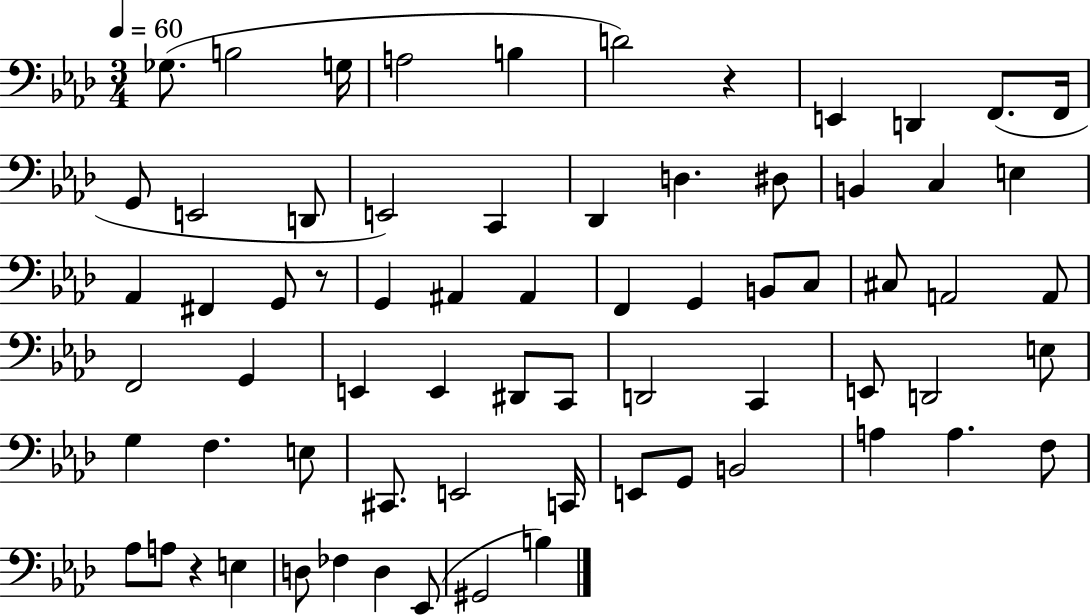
{
  \clef bass
  \numericTimeSignature
  \time 3/4
  \key aes \major
  \tempo 4 = 60
  ges8.( b2 g16 | a2 b4 | d'2) r4 | e,4 d,4 f,8.( f,16 | \break g,8 e,2 d,8 | e,2) c,4 | des,4 d4. dis8 | b,4 c4 e4 | \break aes,4 fis,4 g,8 r8 | g,4 ais,4 ais,4 | f,4 g,4 b,8 c8 | cis8 a,2 a,8 | \break f,2 g,4 | e,4 e,4 dis,8 c,8 | d,2 c,4 | e,8 d,2 e8 | \break g4 f4. e8 | cis,8. e,2 c,16 | e,8 g,8 b,2 | a4 a4. f8 | \break aes8 a8 r4 e4 | d8 fes4 d4 ees,8( | gis,2 b4) | \bar "|."
}